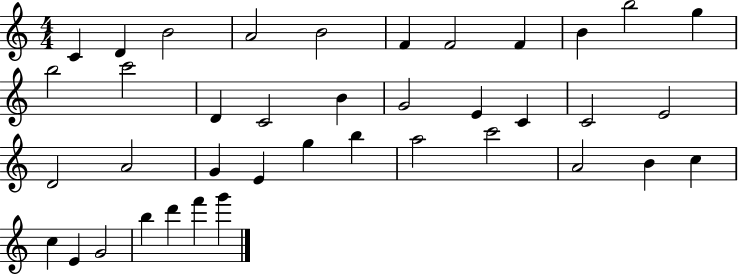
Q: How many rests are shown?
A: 0